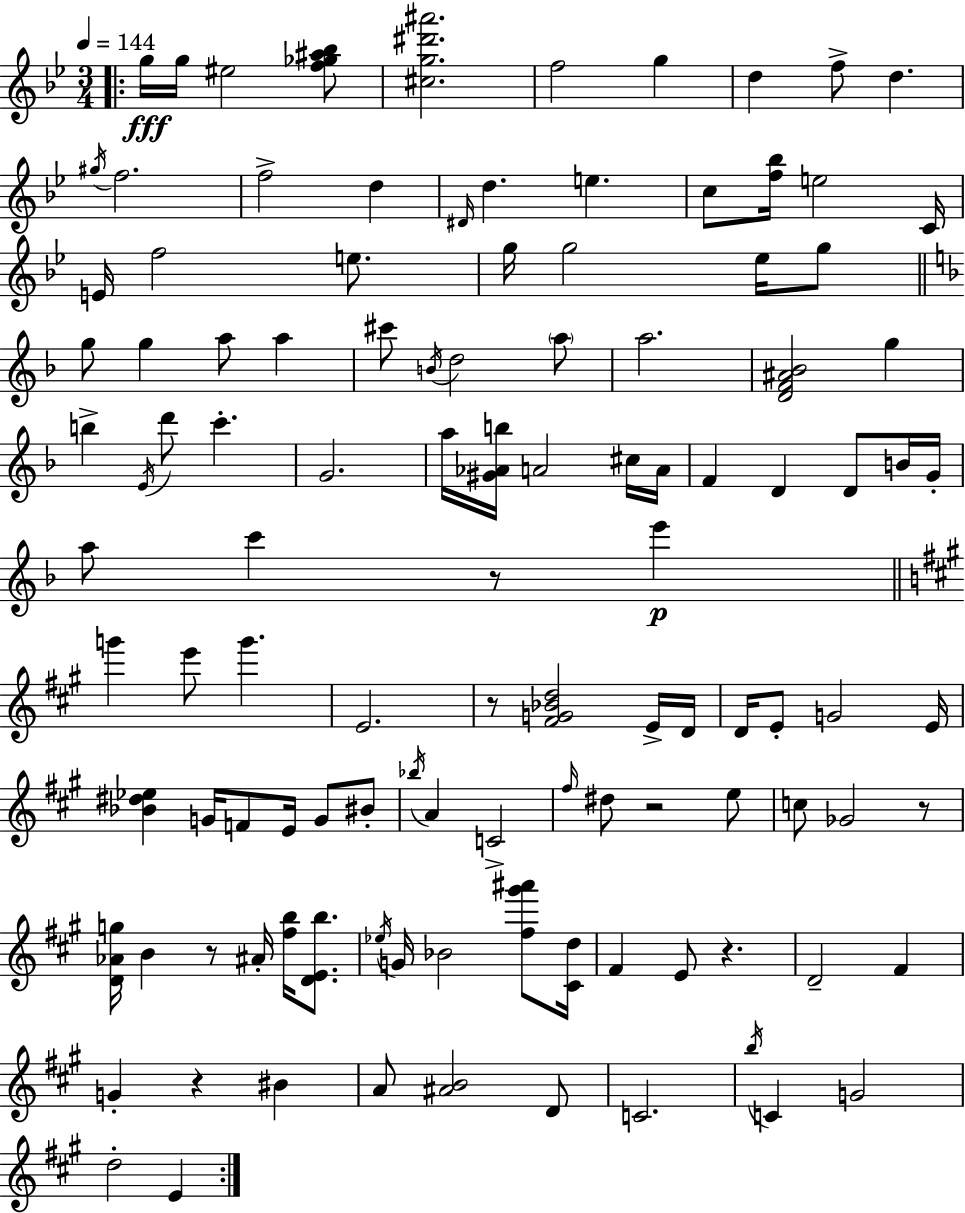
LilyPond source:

{
  \clef treble
  \numericTimeSignature
  \time 3/4
  \key bes \major
  \tempo 4 = 144
  \repeat volta 2 { \bar ".|:" g''16\fff g''16 eis''2 <f'' ges'' ais'' bes''>8 | <cis'' g'' dis''' ais'''>2. | f''2 g''4 | d''4 f''8-> d''4. | \break \acciaccatura { gis''16 } f''2. | f''2-> d''4 | \grace { dis'16 } d''4. e''4. | c''8 <f'' bes''>16 e''2 c'16 | \break e'16 f''2 e''8. | g''16 g''2 ees''16 g''8 | \bar "||" \break \key f \major g''8 g''4 a''8 a''4 | cis'''8 \acciaccatura { b'16 } d''2 \parenthesize a''8 | a''2. | <d' f' ais' bes'>2 g''4 | \break b''4-> \acciaccatura { e'16 } d'''8 c'''4.-. | g'2. | a''16 <gis' aes' b''>16 a'2 cis''16 a'16 | f'4 d'4 d'8 b'16 g'16-. | \break a''8 c'''4 r8 e'''4\p | \bar "||" \break \key a \major g'''4 e'''8 g'''4. | e'2. | r8 <fis' g' bes' d''>2 e'16-> d'16 | d'16 e'8-. g'2 e'16 | \break <bes' dis'' ees''>4 g'16 f'8 e'16 g'8 bis'8-. | \acciaccatura { bes''16 } a'4 c'2-> | \grace { fis''16 } dis''8 r2 e''8 | c''8 ges'2 r8 | \break <d' aes' g''>16 b'4 r8 ais'16-. <fis'' b''>16 <d' e' b''>8. | \acciaccatura { ees''16 } g'16 bes'2 <fis'' gis''' ais'''>8 <cis' d''>16 | fis'4 e'8 r4. | d'2-- fis'4 | \break g'4-. r4 bis'4 | a'8 <ais' b'>2 d'8 | c'2. | \acciaccatura { b''16 } c'4 g'2 | \break d''2-. e'4 | }
}